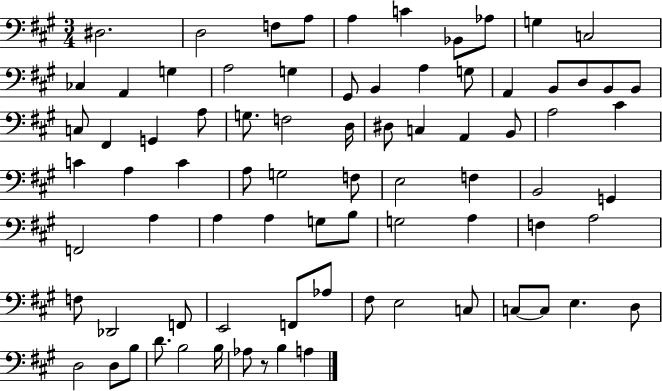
D#3/h. D3/h F3/e A3/e A3/q C4/q Bb2/e Ab3/e G3/q C3/h Cb3/q A2/q G3/q A3/h G3/q G#2/e B2/q A3/q G3/e A2/q B2/e D3/e B2/e B2/e C3/e F#2/q G2/q A3/e G3/e. F3/h D3/s D#3/e C3/q A2/q B2/e A3/h C#4/q C4/q A3/q C4/q A3/e G3/h F3/e E3/h F3/q B2/h G2/q F2/h A3/q A3/q A3/q G3/e B3/e G3/h A3/q F3/q A3/h F3/e Db2/h F2/e E2/h F2/e Ab3/e F#3/e E3/h C3/e C3/e C3/e E3/q. D3/e D3/h D3/e B3/e D4/e. B3/h B3/s Ab3/e R/e B3/q A3/q